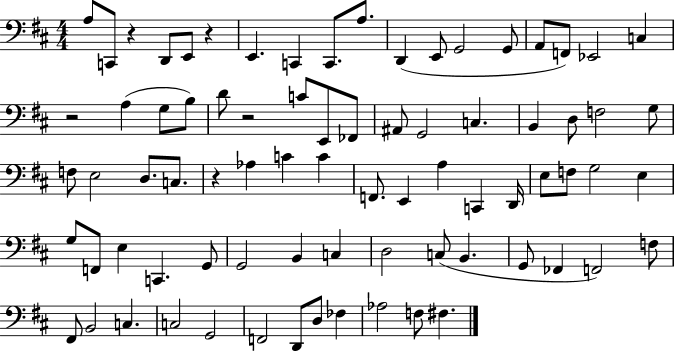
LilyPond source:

{
  \clef bass
  \numericTimeSignature
  \time 4/4
  \key d \major
  a8 c,8 r4 d,8 e,8 r4 | e,4. c,4 c,8. a8. | d,4( e,8 g,2 g,8 | a,8 f,8) ees,2 c4 | \break r2 a4( g8 b8) | d'8 r2 c'8 e,8 fes,8 | ais,8 g,2 c4. | b,4 d8 f2 g8 | \break f8 e2 d8. c8. | r4 aes4 c'4 c'4 | f,8. e,4 a4 c,4 d,16 | e8 f8 g2 e4 | \break g8 f,8 e4 c,4. g,8 | g,2 b,4 c4 | d2 c8( b,4. | g,8 fes,4 f,2) f8 | \break fis,8 b,2 c4. | c2 g,2 | f,2 d,8 d8 fes4 | aes2 f8 fis4. | \break \bar "|."
}